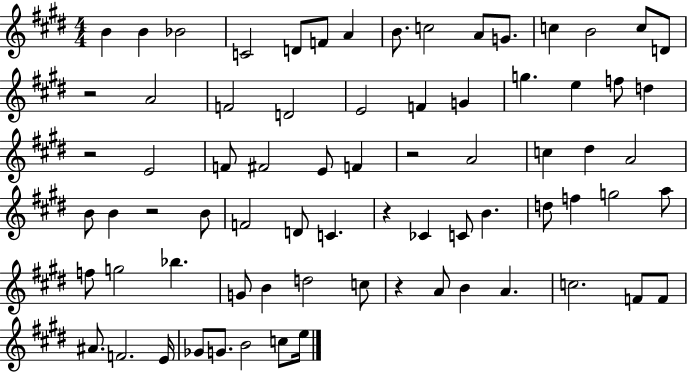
B4/q B4/q Bb4/h C4/h D4/e F4/e A4/q B4/e. C5/h A4/e G4/e. C5/q B4/h C5/e D4/e R/h A4/h F4/h D4/h E4/h F4/q G4/q G5/q. E5/q F5/e D5/q R/h E4/h F4/e F#4/h E4/e F4/q R/h A4/h C5/q D#5/q A4/h B4/e B4/q R/h B4/e F4/h D4/e C4/q. R/q Cb4/q C4/e B4/q. D5/e F5/q G5/h A5/e F5/e G5/h Bb5/q. G4/e B4/q D5/h C5/e R/q A4/e B4/q A4/q. C5/h. F4/e F4/e A#4/e. F4/h. E4/s Gb4/e G4/e. B4/h C5/e E5/s